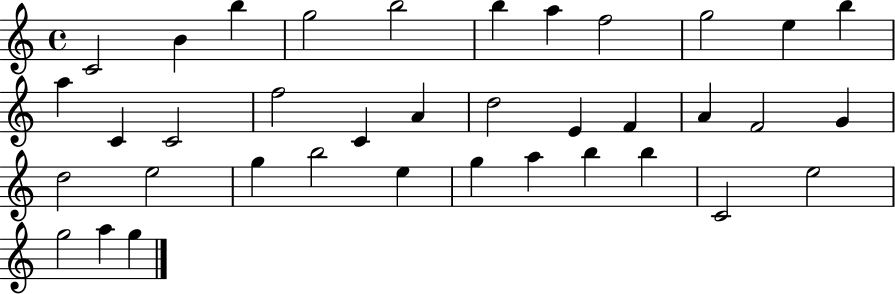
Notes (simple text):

C4/h B4/q B5/q G5/h B5/h B5/q A5/q F5/h G5/h E5/q B5/q A5/q C4/q C4/h F5/h C4/q A4/q D5/h E4/q F4/q A4/q F4/h G4/q D5/h E5/h G5/q B5/h E5/q G5/q A5/q B5/q B5/q C4/h E5/h G5/h A5/q G5/q